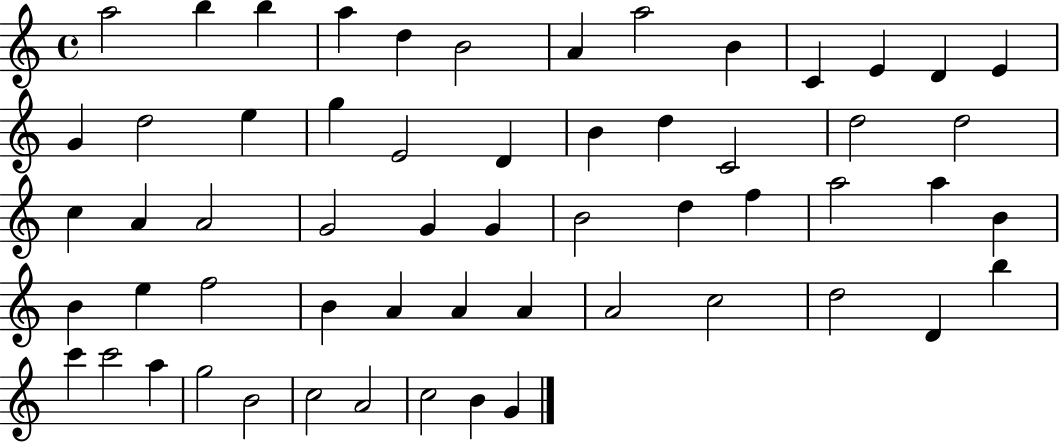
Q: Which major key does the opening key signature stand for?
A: C major